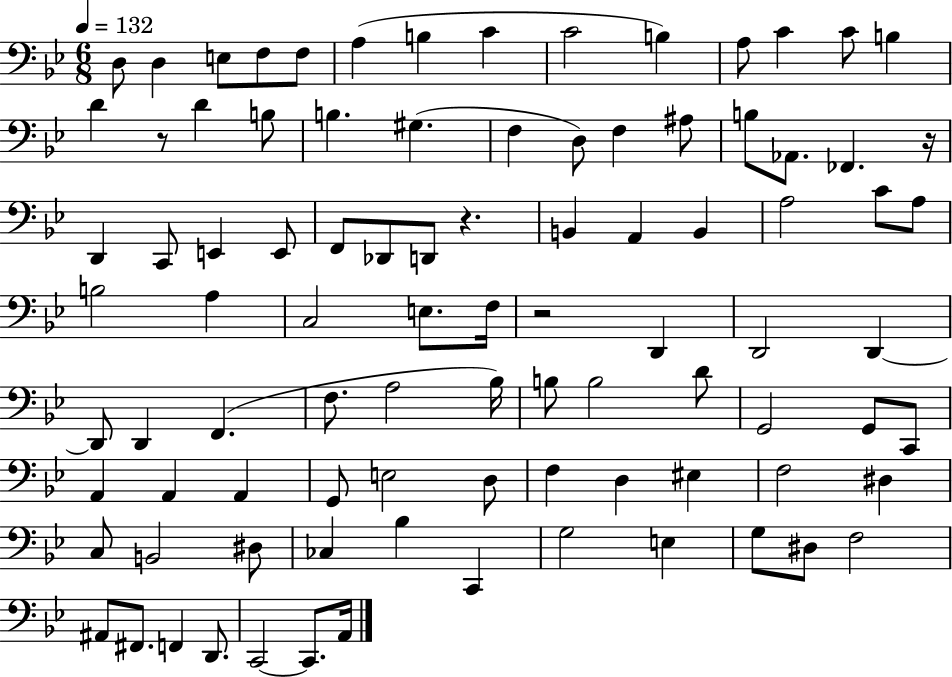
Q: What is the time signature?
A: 6/8